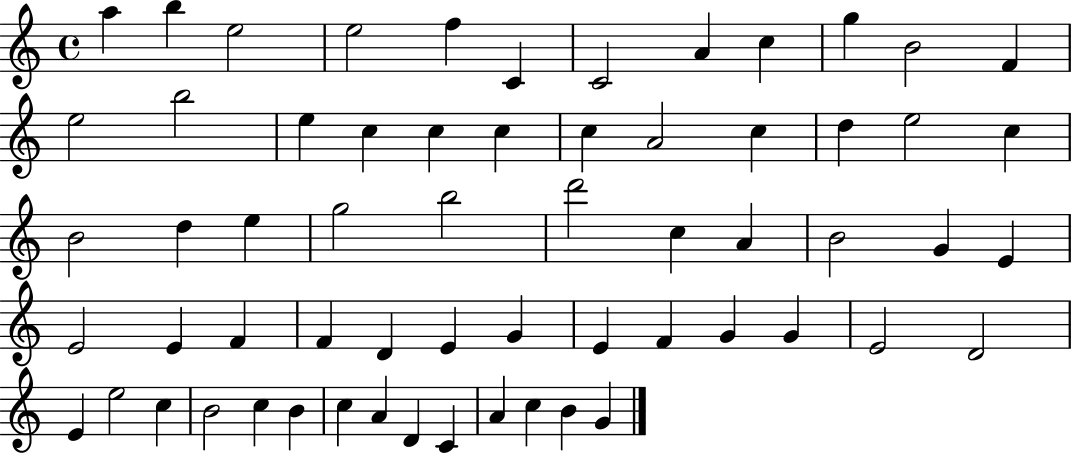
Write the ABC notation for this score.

X:1
T:
M:C
L:1/8
K:C
a2 b2 e4 | e4 f2 C2 | C4 A2 c2 | g2 B4 F2 |
e4 b4 | e2 c2 c2 c2 | c2 A4 c2 | d2 e4 c2 |
B4 d2 e2 | g4 b4 | d'4 c2 A2 | B4 G2 E2 |
E4 E2 F2 | F2 D2 E2 G2 | E2 F2 G2 G2 | E4 D4 |
E2 e4 c2 | B4 c2 B2 | c2 A2 D2 C2 | A2 c2 B2 G2 |]